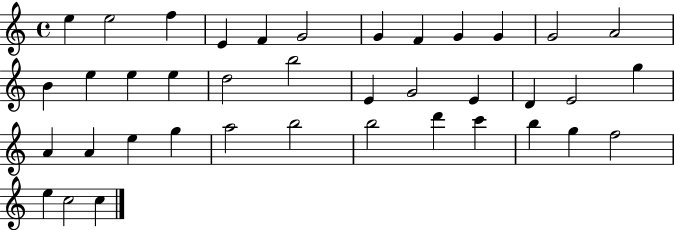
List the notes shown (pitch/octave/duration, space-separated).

E5/q E5/h F5/q E4/q F4/q G4/h G4/q F4/q G4/q G4/q G4/h A4/h B4/q E5/q E5/q E5/q D5/h B5/h E4/q G4/h E4/q D4/q E4/h G5/q A4/q A4/q E5/q G5/q A5/h B5/h B5/h D6/q C6/q B5/q G5/q F5/h E5/q C5/h C5/q